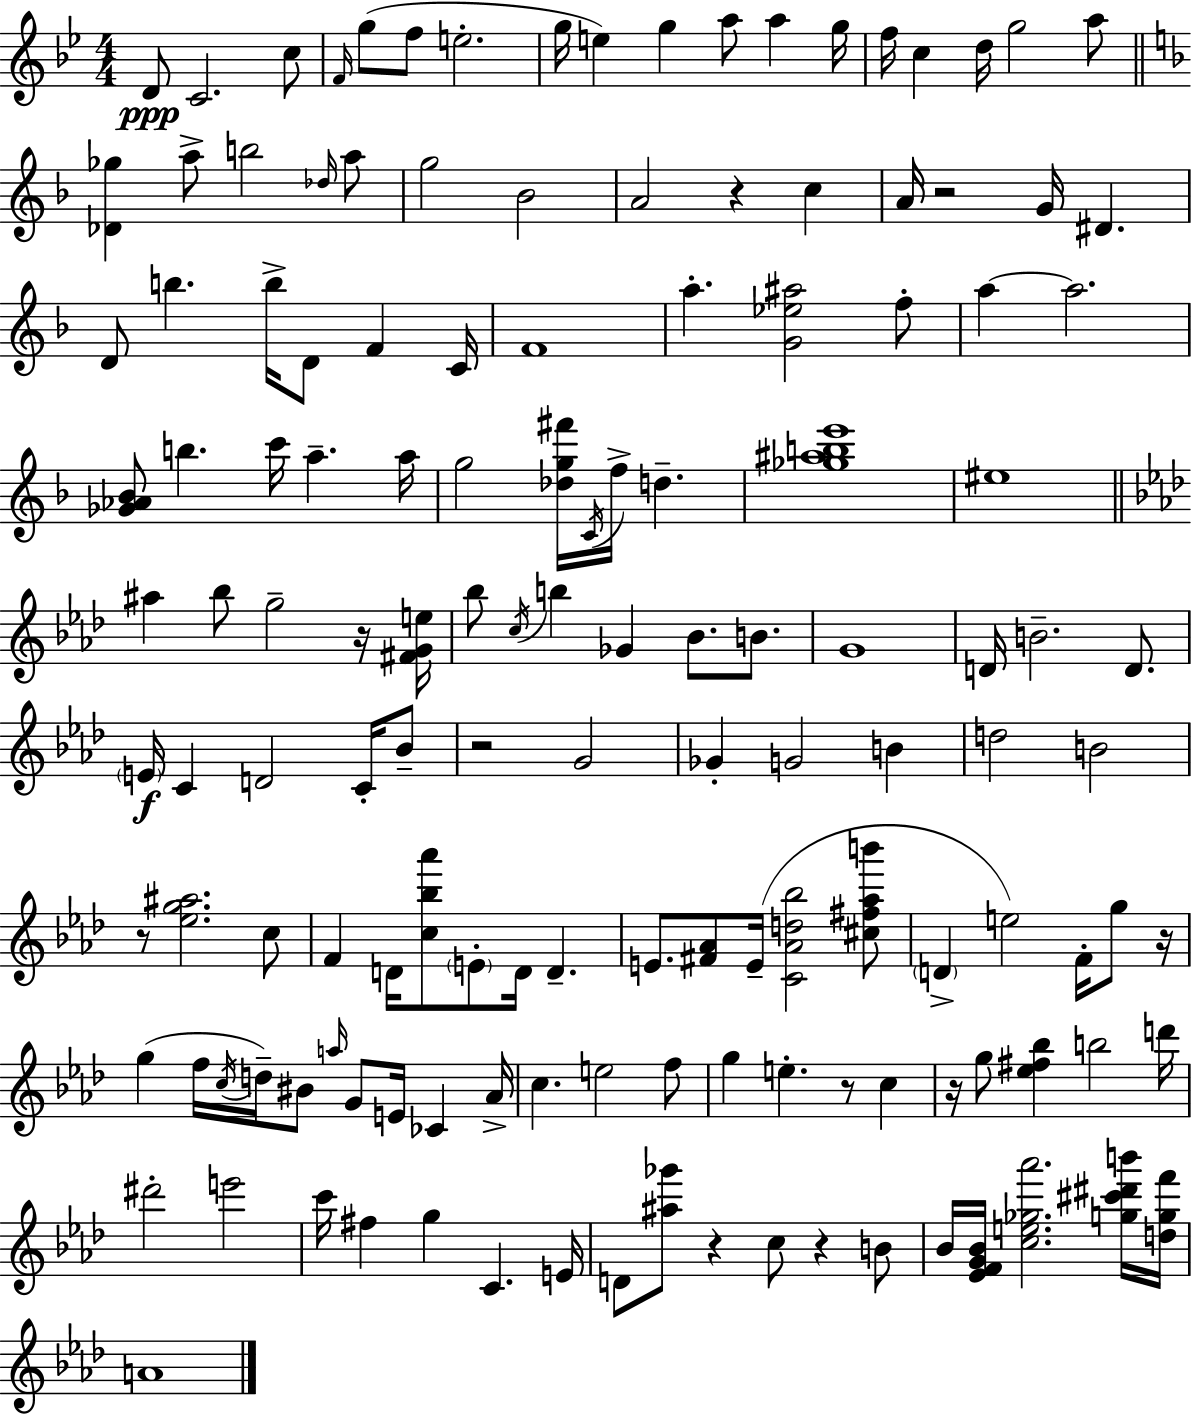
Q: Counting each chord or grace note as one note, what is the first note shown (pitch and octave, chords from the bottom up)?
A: D4